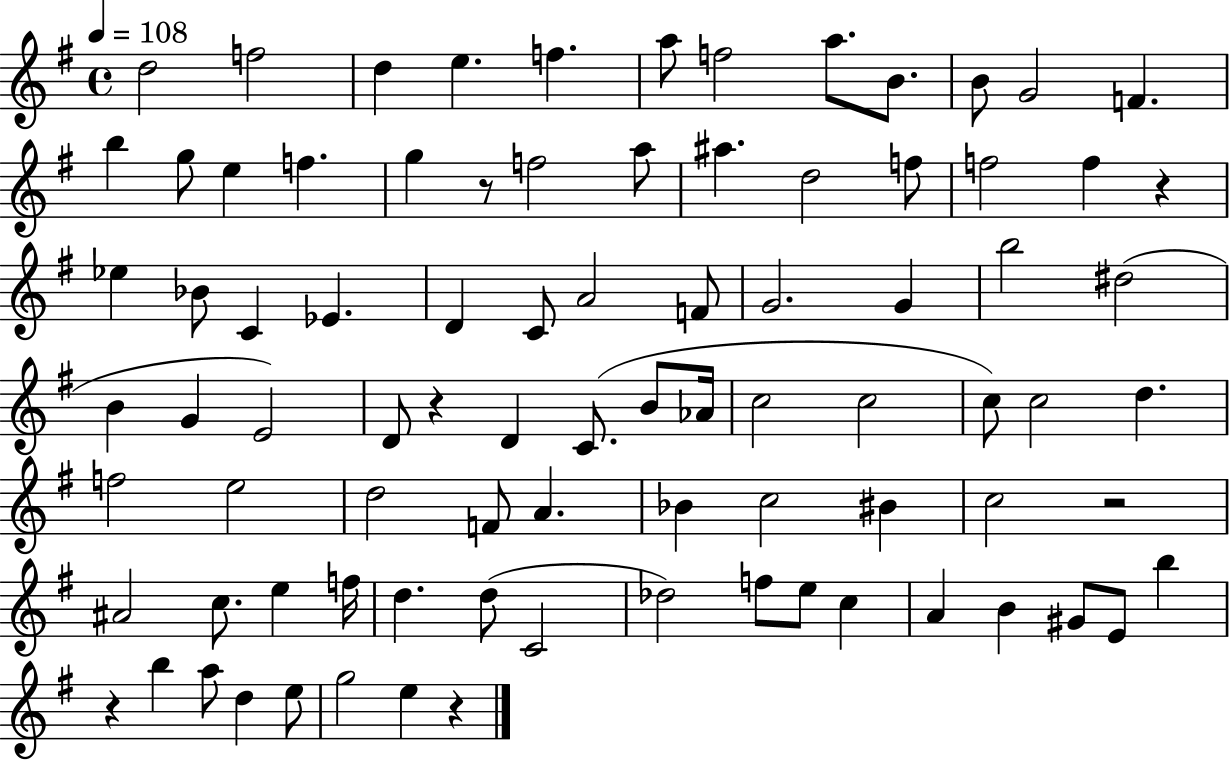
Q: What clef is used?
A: treble